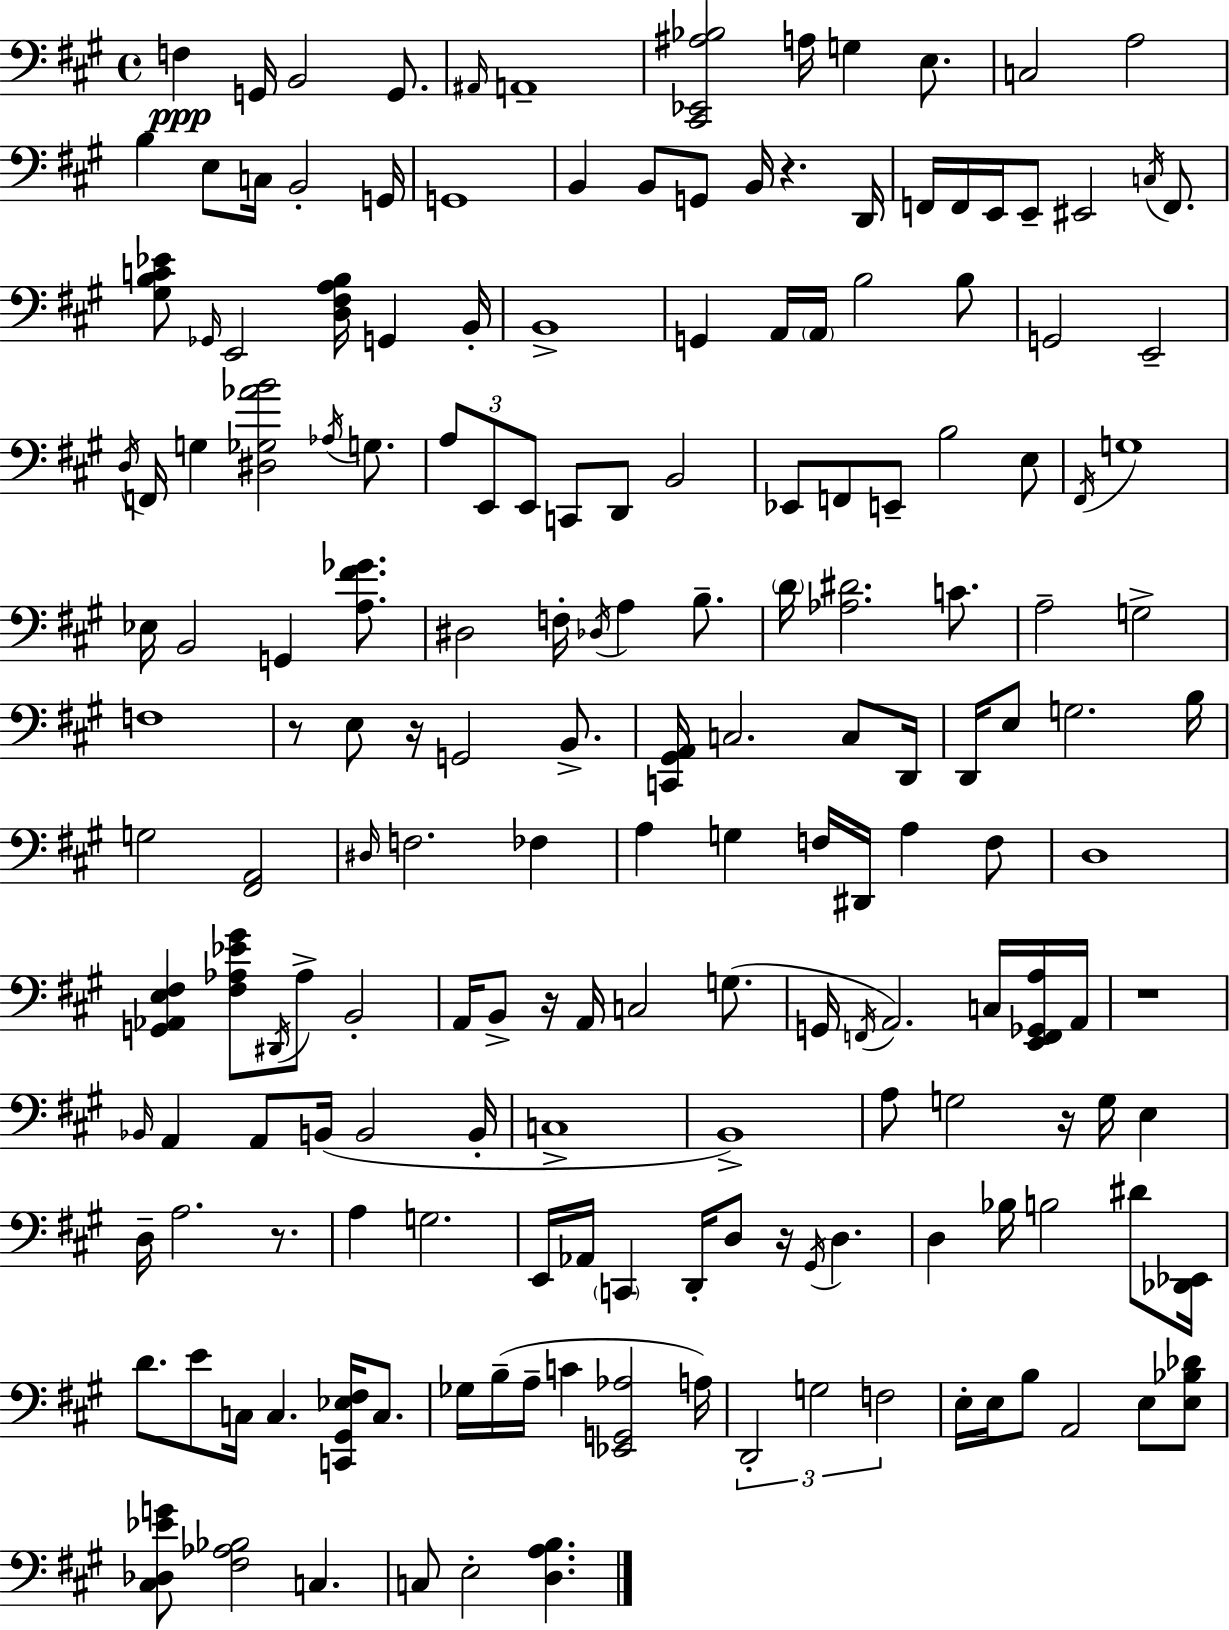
X:1
T:
M:C
L:1/8
K:A clef=bass
!ppp!=F,2 =G,,/2 B,,4 =G,,3/2 | {^A,,/2} !tenuto!=A,,8 | [C,,_E,,^A,_B,]4 =A,/2 =G,2 =E,3/2 | =C,4 A,4 |
B,2 E, =C,/2 .B,,4 =G,,/2 | =G,,8 | B,,2 B,, =G,, B,,/2 z3 D,,/2 | =F,,/2 =F,,/2 E,,/2 !tenuto!E,, ^E,,4 {/=C,/2} =F,,3/2 |
[G,B,=C_E] {_G,,/2} =E,,4 [D,F,A,B,]/2 =G,,2 .B,,/2 | !accent!B,,8 | =G,,2 A,,/2 A,,/2 B,4 B, | =G,,4 !tenuto!E,,4 |
{/D,/2} =F,,/2 =G,2 [^D,_G,_AB]4 {/_A,/2} =G,3/2 | (3A, E,, E,, =C,, D,, B,,4 | _E,, =F,, !tenuto!=E,, B,4 =E, | {/F,,/2} =G,8 |
_E,/2 B,,4 =G,,2 [A,F_G]3/2 | ^D,4 .=F,/2 {/_D,/2} A,2 !tenuto!B,3/2 | D/2 [_A,^D]6 =C3/2 | !tenuto!A,4 !accent!=G,4 |
=F,8 | z E, z/2 =G,,4 !accent!B,,3/2 | [=C,,G,,A,,]/2 =C,6 =C, D,,/2 | D,,/2 E, =G,6 B,/2 |
=G,4 [F,,A,,]4 | {^D,/2} =F,6 _F,2 | A,2 =G,2 =F,/2 ^D,,/2 A,2 =F, | D,8 |
[=G,,_A,,E,F,]2 [F,_A,_E^G] {/^D,,/2} !accent!_A, .B,,4 | A,,/2 !accent!B,, z/2 A,,/2 =C,4 (=G,3/2 | =G,,/2 {/=F,,/2} A,,6) =C,/2 [E,,=F,,_G,,A,]/2 A,,/2 | z8 |
{_B,,/2} A,,2 A,, (=B,,/2 =B,,4 .=B,,/2 | !accent!=C,8 | !accent!B,,8) | A, =G,4 z/2 =G,/2 E,2 |
!tenuto!D,/2 A,6 z3/2 | A,2 =G,6 | E,,/2 _A,,/2 =C,,2 .D,,/2 D, z/2 {/G,,/2} D,3 | D,2 _B,/2 =B,4 ^D [_D,,_E,,]/2 |
D3/2 E =C,/2 =C,3 [=C,,G,,_E,F,]/2 =C,3/2 | _G,/2 (!tenuto!B,/2 !tenuto!A,/2 =C2 [_E,,=G,,_A,]4 =A,/2) | (3.D,,4 =G,4 =F,4 | .E,/2 E,/2 B, A,,4 E, [E,_B,_D] |
[C,_D,_E=G] [F,_A,_B,]4 =C,3 | =C, .E,4 [D,A,B,]3 |]